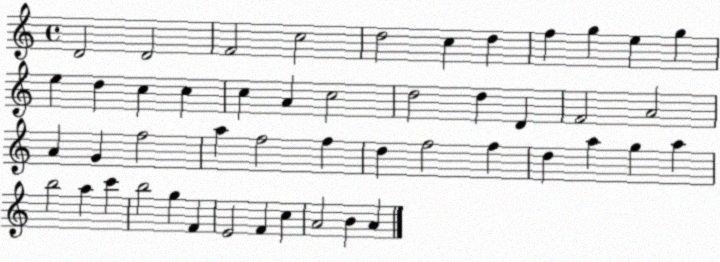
X:1
T:
M:C
L:1/8
K:C
D4 D4 | F4 c4 | d4 c2 d2 | f2 g2 e2 g2 |
e2 d2 c2 c2 | c2 A2 c4 | d4 d2 D2 | F4 A4 |
A2 G2 f4 | a2 f4 f2 | d2 f4 f2 | d2 a2 g2 a2 |
b4 a2 c'2 | b4 g2 F2 | E4 F2 c2 | A4 B2 A2 |]